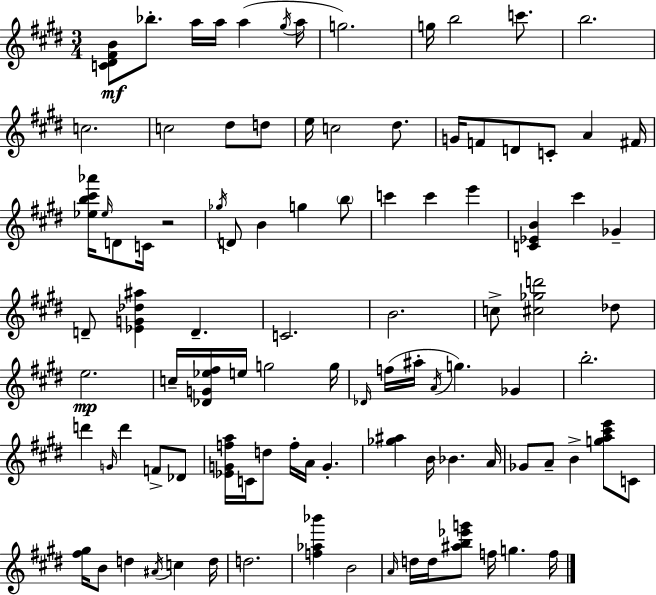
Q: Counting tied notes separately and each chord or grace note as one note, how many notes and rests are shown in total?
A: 98